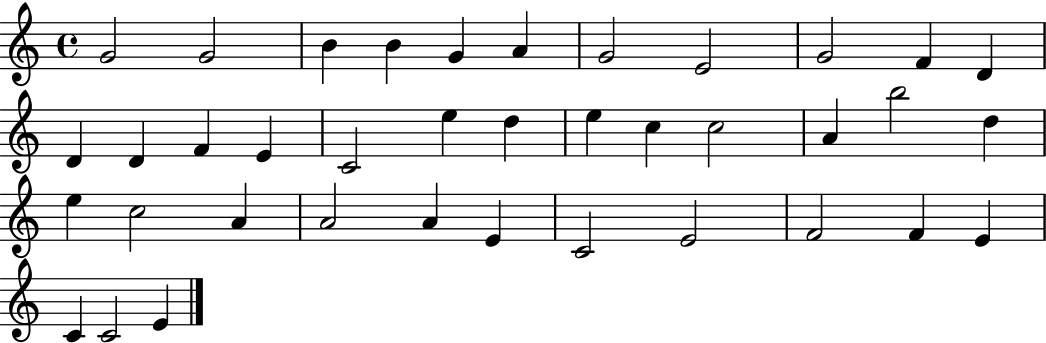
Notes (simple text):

G4/h G4/h B4/q B4/q G4/q A4/q G4/h E4/h G4/h F4/q D4/q D4/q D4/q F4/q E4/q C4/h E5/q D5/q E5/q C5/q C5/h A4/q B5/h D5/q E5/q C5/h A4/q A4/h A4/q E4/q C4/h E4/h F4/h F4/q E4/q C4/q C4/h E4/q